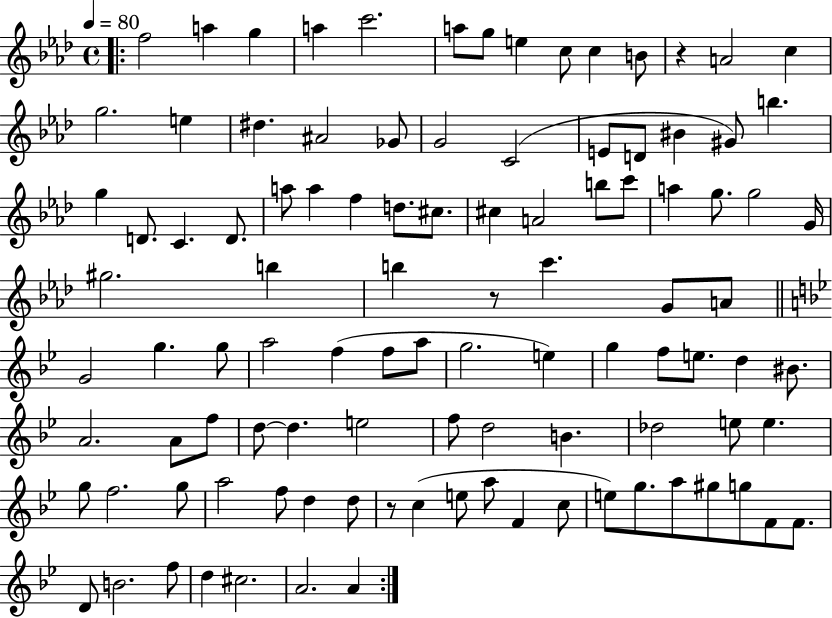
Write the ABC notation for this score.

X:1
T:
M:C
L:1/8
Q:1/4=80
K:Ab
|: f4 =a2 g2 | =a2 c'6 | =a g =e2 c c2 =B | z2 =A4 c2 |
g6 =e2 | ^d3 ^A4 _G | G4 (C4 | =E =D ^B2 ^G) =b3 |
g2 =D3/2 C3 =D3/2 | =a =a2 f2 =d3/2 ^c3/2 | ^c2 =A4 =b =c' | =a2 g3/2 g4 G/2 |
^g6 =b2 | =b2 z c'3 G =A ||
K:Bb
G4 g3 g | a4 (f2 f a | g6 =e2) | g2 f =e3/2 d2 ^B3/2 |
A6 A f | d- d3 =e4 | f d4 =B3 | _d4 =e =e3 |
g f6 g | a4 f d2 d | z (c2 =e a F2 c | =e) g3/2 a ^g =g F F3/2 |
D =B6 f | d2 ^c6 | A6 A2 :|